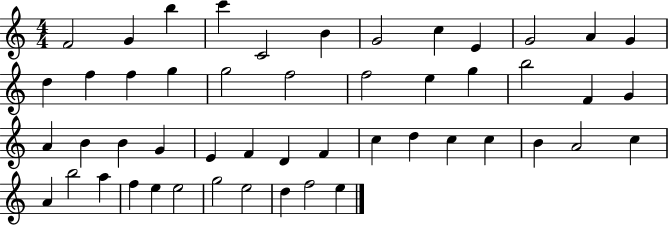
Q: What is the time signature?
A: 4/4